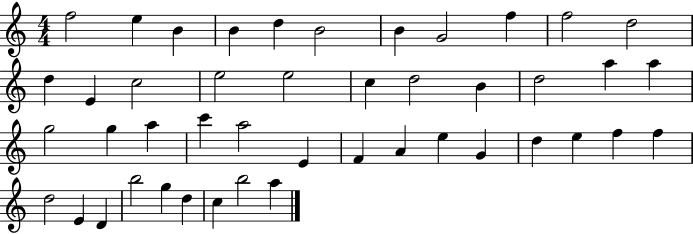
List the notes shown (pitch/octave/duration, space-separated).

F5/h E5/q B4/q B4/q D5/q B4/h B4/q G4/h F5/q F5/h D5/h D5/q E4/q C5/h E5/h E5/h C5/q D5/h B4/q D5/h A5/q A5/q G5/h G5/q A5/q C6/q A5/h E4/q F4/q A4/q E5/q G4/q D5/q E5/q F5/q F5/q D5/h E4/q D4/q B5/h G5/q D5/q C5/q B5/h A5/q